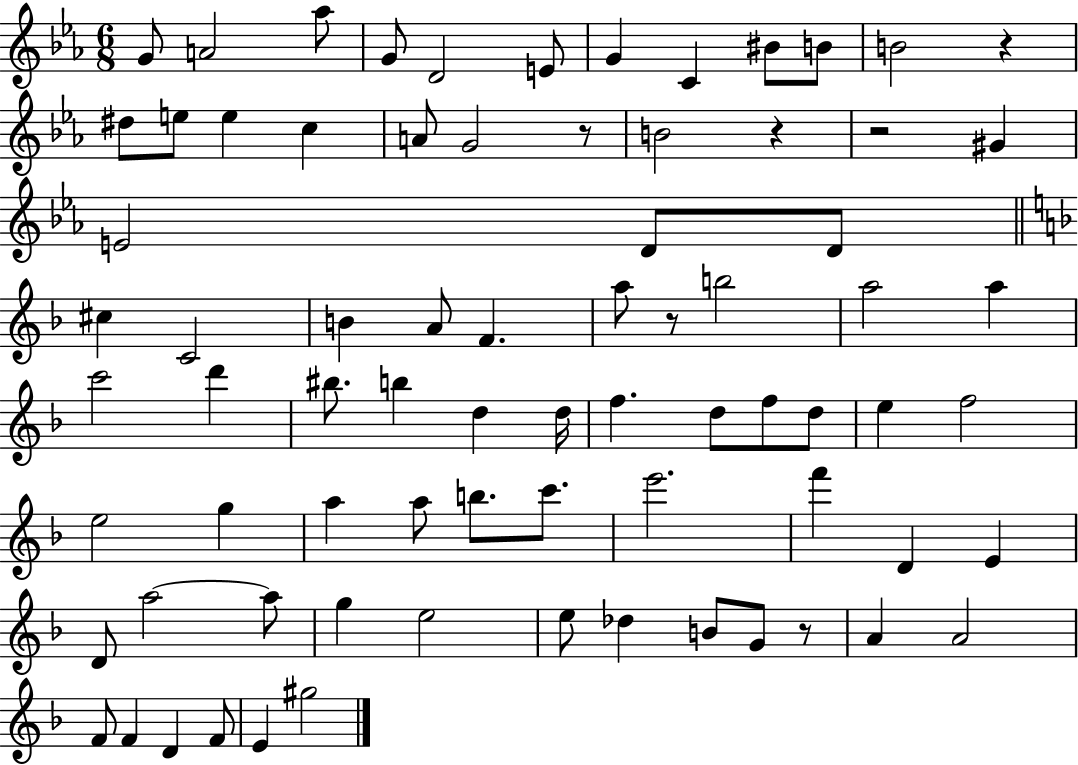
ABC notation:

X:1
T:
M:6/8
L:1/8
K:Eb
G =A4 _a | G D4 =E | G2 C2 ^B =B | =B4 z2 |
^d =e =e2 c2 | =A G4 z | =B4 z2 | z4 ^G2 |
=E4 D D ||
K:Dm
^c2 =C4 | =B2 A F3 | a z =b4 | a4 a2 |
c'4 d'2 | ^b3/2 =b2 d2 d/2 | f3 d f d | e2 f4 |
e4 g2 | a2 a =b3/2 c'3/2 | e'6 | f'2 D2 E2 |
D a4- a | g2 e4 | e _d2 =B G z | A2 A4 |
F F2 D2 F | E2 ^g4 |]